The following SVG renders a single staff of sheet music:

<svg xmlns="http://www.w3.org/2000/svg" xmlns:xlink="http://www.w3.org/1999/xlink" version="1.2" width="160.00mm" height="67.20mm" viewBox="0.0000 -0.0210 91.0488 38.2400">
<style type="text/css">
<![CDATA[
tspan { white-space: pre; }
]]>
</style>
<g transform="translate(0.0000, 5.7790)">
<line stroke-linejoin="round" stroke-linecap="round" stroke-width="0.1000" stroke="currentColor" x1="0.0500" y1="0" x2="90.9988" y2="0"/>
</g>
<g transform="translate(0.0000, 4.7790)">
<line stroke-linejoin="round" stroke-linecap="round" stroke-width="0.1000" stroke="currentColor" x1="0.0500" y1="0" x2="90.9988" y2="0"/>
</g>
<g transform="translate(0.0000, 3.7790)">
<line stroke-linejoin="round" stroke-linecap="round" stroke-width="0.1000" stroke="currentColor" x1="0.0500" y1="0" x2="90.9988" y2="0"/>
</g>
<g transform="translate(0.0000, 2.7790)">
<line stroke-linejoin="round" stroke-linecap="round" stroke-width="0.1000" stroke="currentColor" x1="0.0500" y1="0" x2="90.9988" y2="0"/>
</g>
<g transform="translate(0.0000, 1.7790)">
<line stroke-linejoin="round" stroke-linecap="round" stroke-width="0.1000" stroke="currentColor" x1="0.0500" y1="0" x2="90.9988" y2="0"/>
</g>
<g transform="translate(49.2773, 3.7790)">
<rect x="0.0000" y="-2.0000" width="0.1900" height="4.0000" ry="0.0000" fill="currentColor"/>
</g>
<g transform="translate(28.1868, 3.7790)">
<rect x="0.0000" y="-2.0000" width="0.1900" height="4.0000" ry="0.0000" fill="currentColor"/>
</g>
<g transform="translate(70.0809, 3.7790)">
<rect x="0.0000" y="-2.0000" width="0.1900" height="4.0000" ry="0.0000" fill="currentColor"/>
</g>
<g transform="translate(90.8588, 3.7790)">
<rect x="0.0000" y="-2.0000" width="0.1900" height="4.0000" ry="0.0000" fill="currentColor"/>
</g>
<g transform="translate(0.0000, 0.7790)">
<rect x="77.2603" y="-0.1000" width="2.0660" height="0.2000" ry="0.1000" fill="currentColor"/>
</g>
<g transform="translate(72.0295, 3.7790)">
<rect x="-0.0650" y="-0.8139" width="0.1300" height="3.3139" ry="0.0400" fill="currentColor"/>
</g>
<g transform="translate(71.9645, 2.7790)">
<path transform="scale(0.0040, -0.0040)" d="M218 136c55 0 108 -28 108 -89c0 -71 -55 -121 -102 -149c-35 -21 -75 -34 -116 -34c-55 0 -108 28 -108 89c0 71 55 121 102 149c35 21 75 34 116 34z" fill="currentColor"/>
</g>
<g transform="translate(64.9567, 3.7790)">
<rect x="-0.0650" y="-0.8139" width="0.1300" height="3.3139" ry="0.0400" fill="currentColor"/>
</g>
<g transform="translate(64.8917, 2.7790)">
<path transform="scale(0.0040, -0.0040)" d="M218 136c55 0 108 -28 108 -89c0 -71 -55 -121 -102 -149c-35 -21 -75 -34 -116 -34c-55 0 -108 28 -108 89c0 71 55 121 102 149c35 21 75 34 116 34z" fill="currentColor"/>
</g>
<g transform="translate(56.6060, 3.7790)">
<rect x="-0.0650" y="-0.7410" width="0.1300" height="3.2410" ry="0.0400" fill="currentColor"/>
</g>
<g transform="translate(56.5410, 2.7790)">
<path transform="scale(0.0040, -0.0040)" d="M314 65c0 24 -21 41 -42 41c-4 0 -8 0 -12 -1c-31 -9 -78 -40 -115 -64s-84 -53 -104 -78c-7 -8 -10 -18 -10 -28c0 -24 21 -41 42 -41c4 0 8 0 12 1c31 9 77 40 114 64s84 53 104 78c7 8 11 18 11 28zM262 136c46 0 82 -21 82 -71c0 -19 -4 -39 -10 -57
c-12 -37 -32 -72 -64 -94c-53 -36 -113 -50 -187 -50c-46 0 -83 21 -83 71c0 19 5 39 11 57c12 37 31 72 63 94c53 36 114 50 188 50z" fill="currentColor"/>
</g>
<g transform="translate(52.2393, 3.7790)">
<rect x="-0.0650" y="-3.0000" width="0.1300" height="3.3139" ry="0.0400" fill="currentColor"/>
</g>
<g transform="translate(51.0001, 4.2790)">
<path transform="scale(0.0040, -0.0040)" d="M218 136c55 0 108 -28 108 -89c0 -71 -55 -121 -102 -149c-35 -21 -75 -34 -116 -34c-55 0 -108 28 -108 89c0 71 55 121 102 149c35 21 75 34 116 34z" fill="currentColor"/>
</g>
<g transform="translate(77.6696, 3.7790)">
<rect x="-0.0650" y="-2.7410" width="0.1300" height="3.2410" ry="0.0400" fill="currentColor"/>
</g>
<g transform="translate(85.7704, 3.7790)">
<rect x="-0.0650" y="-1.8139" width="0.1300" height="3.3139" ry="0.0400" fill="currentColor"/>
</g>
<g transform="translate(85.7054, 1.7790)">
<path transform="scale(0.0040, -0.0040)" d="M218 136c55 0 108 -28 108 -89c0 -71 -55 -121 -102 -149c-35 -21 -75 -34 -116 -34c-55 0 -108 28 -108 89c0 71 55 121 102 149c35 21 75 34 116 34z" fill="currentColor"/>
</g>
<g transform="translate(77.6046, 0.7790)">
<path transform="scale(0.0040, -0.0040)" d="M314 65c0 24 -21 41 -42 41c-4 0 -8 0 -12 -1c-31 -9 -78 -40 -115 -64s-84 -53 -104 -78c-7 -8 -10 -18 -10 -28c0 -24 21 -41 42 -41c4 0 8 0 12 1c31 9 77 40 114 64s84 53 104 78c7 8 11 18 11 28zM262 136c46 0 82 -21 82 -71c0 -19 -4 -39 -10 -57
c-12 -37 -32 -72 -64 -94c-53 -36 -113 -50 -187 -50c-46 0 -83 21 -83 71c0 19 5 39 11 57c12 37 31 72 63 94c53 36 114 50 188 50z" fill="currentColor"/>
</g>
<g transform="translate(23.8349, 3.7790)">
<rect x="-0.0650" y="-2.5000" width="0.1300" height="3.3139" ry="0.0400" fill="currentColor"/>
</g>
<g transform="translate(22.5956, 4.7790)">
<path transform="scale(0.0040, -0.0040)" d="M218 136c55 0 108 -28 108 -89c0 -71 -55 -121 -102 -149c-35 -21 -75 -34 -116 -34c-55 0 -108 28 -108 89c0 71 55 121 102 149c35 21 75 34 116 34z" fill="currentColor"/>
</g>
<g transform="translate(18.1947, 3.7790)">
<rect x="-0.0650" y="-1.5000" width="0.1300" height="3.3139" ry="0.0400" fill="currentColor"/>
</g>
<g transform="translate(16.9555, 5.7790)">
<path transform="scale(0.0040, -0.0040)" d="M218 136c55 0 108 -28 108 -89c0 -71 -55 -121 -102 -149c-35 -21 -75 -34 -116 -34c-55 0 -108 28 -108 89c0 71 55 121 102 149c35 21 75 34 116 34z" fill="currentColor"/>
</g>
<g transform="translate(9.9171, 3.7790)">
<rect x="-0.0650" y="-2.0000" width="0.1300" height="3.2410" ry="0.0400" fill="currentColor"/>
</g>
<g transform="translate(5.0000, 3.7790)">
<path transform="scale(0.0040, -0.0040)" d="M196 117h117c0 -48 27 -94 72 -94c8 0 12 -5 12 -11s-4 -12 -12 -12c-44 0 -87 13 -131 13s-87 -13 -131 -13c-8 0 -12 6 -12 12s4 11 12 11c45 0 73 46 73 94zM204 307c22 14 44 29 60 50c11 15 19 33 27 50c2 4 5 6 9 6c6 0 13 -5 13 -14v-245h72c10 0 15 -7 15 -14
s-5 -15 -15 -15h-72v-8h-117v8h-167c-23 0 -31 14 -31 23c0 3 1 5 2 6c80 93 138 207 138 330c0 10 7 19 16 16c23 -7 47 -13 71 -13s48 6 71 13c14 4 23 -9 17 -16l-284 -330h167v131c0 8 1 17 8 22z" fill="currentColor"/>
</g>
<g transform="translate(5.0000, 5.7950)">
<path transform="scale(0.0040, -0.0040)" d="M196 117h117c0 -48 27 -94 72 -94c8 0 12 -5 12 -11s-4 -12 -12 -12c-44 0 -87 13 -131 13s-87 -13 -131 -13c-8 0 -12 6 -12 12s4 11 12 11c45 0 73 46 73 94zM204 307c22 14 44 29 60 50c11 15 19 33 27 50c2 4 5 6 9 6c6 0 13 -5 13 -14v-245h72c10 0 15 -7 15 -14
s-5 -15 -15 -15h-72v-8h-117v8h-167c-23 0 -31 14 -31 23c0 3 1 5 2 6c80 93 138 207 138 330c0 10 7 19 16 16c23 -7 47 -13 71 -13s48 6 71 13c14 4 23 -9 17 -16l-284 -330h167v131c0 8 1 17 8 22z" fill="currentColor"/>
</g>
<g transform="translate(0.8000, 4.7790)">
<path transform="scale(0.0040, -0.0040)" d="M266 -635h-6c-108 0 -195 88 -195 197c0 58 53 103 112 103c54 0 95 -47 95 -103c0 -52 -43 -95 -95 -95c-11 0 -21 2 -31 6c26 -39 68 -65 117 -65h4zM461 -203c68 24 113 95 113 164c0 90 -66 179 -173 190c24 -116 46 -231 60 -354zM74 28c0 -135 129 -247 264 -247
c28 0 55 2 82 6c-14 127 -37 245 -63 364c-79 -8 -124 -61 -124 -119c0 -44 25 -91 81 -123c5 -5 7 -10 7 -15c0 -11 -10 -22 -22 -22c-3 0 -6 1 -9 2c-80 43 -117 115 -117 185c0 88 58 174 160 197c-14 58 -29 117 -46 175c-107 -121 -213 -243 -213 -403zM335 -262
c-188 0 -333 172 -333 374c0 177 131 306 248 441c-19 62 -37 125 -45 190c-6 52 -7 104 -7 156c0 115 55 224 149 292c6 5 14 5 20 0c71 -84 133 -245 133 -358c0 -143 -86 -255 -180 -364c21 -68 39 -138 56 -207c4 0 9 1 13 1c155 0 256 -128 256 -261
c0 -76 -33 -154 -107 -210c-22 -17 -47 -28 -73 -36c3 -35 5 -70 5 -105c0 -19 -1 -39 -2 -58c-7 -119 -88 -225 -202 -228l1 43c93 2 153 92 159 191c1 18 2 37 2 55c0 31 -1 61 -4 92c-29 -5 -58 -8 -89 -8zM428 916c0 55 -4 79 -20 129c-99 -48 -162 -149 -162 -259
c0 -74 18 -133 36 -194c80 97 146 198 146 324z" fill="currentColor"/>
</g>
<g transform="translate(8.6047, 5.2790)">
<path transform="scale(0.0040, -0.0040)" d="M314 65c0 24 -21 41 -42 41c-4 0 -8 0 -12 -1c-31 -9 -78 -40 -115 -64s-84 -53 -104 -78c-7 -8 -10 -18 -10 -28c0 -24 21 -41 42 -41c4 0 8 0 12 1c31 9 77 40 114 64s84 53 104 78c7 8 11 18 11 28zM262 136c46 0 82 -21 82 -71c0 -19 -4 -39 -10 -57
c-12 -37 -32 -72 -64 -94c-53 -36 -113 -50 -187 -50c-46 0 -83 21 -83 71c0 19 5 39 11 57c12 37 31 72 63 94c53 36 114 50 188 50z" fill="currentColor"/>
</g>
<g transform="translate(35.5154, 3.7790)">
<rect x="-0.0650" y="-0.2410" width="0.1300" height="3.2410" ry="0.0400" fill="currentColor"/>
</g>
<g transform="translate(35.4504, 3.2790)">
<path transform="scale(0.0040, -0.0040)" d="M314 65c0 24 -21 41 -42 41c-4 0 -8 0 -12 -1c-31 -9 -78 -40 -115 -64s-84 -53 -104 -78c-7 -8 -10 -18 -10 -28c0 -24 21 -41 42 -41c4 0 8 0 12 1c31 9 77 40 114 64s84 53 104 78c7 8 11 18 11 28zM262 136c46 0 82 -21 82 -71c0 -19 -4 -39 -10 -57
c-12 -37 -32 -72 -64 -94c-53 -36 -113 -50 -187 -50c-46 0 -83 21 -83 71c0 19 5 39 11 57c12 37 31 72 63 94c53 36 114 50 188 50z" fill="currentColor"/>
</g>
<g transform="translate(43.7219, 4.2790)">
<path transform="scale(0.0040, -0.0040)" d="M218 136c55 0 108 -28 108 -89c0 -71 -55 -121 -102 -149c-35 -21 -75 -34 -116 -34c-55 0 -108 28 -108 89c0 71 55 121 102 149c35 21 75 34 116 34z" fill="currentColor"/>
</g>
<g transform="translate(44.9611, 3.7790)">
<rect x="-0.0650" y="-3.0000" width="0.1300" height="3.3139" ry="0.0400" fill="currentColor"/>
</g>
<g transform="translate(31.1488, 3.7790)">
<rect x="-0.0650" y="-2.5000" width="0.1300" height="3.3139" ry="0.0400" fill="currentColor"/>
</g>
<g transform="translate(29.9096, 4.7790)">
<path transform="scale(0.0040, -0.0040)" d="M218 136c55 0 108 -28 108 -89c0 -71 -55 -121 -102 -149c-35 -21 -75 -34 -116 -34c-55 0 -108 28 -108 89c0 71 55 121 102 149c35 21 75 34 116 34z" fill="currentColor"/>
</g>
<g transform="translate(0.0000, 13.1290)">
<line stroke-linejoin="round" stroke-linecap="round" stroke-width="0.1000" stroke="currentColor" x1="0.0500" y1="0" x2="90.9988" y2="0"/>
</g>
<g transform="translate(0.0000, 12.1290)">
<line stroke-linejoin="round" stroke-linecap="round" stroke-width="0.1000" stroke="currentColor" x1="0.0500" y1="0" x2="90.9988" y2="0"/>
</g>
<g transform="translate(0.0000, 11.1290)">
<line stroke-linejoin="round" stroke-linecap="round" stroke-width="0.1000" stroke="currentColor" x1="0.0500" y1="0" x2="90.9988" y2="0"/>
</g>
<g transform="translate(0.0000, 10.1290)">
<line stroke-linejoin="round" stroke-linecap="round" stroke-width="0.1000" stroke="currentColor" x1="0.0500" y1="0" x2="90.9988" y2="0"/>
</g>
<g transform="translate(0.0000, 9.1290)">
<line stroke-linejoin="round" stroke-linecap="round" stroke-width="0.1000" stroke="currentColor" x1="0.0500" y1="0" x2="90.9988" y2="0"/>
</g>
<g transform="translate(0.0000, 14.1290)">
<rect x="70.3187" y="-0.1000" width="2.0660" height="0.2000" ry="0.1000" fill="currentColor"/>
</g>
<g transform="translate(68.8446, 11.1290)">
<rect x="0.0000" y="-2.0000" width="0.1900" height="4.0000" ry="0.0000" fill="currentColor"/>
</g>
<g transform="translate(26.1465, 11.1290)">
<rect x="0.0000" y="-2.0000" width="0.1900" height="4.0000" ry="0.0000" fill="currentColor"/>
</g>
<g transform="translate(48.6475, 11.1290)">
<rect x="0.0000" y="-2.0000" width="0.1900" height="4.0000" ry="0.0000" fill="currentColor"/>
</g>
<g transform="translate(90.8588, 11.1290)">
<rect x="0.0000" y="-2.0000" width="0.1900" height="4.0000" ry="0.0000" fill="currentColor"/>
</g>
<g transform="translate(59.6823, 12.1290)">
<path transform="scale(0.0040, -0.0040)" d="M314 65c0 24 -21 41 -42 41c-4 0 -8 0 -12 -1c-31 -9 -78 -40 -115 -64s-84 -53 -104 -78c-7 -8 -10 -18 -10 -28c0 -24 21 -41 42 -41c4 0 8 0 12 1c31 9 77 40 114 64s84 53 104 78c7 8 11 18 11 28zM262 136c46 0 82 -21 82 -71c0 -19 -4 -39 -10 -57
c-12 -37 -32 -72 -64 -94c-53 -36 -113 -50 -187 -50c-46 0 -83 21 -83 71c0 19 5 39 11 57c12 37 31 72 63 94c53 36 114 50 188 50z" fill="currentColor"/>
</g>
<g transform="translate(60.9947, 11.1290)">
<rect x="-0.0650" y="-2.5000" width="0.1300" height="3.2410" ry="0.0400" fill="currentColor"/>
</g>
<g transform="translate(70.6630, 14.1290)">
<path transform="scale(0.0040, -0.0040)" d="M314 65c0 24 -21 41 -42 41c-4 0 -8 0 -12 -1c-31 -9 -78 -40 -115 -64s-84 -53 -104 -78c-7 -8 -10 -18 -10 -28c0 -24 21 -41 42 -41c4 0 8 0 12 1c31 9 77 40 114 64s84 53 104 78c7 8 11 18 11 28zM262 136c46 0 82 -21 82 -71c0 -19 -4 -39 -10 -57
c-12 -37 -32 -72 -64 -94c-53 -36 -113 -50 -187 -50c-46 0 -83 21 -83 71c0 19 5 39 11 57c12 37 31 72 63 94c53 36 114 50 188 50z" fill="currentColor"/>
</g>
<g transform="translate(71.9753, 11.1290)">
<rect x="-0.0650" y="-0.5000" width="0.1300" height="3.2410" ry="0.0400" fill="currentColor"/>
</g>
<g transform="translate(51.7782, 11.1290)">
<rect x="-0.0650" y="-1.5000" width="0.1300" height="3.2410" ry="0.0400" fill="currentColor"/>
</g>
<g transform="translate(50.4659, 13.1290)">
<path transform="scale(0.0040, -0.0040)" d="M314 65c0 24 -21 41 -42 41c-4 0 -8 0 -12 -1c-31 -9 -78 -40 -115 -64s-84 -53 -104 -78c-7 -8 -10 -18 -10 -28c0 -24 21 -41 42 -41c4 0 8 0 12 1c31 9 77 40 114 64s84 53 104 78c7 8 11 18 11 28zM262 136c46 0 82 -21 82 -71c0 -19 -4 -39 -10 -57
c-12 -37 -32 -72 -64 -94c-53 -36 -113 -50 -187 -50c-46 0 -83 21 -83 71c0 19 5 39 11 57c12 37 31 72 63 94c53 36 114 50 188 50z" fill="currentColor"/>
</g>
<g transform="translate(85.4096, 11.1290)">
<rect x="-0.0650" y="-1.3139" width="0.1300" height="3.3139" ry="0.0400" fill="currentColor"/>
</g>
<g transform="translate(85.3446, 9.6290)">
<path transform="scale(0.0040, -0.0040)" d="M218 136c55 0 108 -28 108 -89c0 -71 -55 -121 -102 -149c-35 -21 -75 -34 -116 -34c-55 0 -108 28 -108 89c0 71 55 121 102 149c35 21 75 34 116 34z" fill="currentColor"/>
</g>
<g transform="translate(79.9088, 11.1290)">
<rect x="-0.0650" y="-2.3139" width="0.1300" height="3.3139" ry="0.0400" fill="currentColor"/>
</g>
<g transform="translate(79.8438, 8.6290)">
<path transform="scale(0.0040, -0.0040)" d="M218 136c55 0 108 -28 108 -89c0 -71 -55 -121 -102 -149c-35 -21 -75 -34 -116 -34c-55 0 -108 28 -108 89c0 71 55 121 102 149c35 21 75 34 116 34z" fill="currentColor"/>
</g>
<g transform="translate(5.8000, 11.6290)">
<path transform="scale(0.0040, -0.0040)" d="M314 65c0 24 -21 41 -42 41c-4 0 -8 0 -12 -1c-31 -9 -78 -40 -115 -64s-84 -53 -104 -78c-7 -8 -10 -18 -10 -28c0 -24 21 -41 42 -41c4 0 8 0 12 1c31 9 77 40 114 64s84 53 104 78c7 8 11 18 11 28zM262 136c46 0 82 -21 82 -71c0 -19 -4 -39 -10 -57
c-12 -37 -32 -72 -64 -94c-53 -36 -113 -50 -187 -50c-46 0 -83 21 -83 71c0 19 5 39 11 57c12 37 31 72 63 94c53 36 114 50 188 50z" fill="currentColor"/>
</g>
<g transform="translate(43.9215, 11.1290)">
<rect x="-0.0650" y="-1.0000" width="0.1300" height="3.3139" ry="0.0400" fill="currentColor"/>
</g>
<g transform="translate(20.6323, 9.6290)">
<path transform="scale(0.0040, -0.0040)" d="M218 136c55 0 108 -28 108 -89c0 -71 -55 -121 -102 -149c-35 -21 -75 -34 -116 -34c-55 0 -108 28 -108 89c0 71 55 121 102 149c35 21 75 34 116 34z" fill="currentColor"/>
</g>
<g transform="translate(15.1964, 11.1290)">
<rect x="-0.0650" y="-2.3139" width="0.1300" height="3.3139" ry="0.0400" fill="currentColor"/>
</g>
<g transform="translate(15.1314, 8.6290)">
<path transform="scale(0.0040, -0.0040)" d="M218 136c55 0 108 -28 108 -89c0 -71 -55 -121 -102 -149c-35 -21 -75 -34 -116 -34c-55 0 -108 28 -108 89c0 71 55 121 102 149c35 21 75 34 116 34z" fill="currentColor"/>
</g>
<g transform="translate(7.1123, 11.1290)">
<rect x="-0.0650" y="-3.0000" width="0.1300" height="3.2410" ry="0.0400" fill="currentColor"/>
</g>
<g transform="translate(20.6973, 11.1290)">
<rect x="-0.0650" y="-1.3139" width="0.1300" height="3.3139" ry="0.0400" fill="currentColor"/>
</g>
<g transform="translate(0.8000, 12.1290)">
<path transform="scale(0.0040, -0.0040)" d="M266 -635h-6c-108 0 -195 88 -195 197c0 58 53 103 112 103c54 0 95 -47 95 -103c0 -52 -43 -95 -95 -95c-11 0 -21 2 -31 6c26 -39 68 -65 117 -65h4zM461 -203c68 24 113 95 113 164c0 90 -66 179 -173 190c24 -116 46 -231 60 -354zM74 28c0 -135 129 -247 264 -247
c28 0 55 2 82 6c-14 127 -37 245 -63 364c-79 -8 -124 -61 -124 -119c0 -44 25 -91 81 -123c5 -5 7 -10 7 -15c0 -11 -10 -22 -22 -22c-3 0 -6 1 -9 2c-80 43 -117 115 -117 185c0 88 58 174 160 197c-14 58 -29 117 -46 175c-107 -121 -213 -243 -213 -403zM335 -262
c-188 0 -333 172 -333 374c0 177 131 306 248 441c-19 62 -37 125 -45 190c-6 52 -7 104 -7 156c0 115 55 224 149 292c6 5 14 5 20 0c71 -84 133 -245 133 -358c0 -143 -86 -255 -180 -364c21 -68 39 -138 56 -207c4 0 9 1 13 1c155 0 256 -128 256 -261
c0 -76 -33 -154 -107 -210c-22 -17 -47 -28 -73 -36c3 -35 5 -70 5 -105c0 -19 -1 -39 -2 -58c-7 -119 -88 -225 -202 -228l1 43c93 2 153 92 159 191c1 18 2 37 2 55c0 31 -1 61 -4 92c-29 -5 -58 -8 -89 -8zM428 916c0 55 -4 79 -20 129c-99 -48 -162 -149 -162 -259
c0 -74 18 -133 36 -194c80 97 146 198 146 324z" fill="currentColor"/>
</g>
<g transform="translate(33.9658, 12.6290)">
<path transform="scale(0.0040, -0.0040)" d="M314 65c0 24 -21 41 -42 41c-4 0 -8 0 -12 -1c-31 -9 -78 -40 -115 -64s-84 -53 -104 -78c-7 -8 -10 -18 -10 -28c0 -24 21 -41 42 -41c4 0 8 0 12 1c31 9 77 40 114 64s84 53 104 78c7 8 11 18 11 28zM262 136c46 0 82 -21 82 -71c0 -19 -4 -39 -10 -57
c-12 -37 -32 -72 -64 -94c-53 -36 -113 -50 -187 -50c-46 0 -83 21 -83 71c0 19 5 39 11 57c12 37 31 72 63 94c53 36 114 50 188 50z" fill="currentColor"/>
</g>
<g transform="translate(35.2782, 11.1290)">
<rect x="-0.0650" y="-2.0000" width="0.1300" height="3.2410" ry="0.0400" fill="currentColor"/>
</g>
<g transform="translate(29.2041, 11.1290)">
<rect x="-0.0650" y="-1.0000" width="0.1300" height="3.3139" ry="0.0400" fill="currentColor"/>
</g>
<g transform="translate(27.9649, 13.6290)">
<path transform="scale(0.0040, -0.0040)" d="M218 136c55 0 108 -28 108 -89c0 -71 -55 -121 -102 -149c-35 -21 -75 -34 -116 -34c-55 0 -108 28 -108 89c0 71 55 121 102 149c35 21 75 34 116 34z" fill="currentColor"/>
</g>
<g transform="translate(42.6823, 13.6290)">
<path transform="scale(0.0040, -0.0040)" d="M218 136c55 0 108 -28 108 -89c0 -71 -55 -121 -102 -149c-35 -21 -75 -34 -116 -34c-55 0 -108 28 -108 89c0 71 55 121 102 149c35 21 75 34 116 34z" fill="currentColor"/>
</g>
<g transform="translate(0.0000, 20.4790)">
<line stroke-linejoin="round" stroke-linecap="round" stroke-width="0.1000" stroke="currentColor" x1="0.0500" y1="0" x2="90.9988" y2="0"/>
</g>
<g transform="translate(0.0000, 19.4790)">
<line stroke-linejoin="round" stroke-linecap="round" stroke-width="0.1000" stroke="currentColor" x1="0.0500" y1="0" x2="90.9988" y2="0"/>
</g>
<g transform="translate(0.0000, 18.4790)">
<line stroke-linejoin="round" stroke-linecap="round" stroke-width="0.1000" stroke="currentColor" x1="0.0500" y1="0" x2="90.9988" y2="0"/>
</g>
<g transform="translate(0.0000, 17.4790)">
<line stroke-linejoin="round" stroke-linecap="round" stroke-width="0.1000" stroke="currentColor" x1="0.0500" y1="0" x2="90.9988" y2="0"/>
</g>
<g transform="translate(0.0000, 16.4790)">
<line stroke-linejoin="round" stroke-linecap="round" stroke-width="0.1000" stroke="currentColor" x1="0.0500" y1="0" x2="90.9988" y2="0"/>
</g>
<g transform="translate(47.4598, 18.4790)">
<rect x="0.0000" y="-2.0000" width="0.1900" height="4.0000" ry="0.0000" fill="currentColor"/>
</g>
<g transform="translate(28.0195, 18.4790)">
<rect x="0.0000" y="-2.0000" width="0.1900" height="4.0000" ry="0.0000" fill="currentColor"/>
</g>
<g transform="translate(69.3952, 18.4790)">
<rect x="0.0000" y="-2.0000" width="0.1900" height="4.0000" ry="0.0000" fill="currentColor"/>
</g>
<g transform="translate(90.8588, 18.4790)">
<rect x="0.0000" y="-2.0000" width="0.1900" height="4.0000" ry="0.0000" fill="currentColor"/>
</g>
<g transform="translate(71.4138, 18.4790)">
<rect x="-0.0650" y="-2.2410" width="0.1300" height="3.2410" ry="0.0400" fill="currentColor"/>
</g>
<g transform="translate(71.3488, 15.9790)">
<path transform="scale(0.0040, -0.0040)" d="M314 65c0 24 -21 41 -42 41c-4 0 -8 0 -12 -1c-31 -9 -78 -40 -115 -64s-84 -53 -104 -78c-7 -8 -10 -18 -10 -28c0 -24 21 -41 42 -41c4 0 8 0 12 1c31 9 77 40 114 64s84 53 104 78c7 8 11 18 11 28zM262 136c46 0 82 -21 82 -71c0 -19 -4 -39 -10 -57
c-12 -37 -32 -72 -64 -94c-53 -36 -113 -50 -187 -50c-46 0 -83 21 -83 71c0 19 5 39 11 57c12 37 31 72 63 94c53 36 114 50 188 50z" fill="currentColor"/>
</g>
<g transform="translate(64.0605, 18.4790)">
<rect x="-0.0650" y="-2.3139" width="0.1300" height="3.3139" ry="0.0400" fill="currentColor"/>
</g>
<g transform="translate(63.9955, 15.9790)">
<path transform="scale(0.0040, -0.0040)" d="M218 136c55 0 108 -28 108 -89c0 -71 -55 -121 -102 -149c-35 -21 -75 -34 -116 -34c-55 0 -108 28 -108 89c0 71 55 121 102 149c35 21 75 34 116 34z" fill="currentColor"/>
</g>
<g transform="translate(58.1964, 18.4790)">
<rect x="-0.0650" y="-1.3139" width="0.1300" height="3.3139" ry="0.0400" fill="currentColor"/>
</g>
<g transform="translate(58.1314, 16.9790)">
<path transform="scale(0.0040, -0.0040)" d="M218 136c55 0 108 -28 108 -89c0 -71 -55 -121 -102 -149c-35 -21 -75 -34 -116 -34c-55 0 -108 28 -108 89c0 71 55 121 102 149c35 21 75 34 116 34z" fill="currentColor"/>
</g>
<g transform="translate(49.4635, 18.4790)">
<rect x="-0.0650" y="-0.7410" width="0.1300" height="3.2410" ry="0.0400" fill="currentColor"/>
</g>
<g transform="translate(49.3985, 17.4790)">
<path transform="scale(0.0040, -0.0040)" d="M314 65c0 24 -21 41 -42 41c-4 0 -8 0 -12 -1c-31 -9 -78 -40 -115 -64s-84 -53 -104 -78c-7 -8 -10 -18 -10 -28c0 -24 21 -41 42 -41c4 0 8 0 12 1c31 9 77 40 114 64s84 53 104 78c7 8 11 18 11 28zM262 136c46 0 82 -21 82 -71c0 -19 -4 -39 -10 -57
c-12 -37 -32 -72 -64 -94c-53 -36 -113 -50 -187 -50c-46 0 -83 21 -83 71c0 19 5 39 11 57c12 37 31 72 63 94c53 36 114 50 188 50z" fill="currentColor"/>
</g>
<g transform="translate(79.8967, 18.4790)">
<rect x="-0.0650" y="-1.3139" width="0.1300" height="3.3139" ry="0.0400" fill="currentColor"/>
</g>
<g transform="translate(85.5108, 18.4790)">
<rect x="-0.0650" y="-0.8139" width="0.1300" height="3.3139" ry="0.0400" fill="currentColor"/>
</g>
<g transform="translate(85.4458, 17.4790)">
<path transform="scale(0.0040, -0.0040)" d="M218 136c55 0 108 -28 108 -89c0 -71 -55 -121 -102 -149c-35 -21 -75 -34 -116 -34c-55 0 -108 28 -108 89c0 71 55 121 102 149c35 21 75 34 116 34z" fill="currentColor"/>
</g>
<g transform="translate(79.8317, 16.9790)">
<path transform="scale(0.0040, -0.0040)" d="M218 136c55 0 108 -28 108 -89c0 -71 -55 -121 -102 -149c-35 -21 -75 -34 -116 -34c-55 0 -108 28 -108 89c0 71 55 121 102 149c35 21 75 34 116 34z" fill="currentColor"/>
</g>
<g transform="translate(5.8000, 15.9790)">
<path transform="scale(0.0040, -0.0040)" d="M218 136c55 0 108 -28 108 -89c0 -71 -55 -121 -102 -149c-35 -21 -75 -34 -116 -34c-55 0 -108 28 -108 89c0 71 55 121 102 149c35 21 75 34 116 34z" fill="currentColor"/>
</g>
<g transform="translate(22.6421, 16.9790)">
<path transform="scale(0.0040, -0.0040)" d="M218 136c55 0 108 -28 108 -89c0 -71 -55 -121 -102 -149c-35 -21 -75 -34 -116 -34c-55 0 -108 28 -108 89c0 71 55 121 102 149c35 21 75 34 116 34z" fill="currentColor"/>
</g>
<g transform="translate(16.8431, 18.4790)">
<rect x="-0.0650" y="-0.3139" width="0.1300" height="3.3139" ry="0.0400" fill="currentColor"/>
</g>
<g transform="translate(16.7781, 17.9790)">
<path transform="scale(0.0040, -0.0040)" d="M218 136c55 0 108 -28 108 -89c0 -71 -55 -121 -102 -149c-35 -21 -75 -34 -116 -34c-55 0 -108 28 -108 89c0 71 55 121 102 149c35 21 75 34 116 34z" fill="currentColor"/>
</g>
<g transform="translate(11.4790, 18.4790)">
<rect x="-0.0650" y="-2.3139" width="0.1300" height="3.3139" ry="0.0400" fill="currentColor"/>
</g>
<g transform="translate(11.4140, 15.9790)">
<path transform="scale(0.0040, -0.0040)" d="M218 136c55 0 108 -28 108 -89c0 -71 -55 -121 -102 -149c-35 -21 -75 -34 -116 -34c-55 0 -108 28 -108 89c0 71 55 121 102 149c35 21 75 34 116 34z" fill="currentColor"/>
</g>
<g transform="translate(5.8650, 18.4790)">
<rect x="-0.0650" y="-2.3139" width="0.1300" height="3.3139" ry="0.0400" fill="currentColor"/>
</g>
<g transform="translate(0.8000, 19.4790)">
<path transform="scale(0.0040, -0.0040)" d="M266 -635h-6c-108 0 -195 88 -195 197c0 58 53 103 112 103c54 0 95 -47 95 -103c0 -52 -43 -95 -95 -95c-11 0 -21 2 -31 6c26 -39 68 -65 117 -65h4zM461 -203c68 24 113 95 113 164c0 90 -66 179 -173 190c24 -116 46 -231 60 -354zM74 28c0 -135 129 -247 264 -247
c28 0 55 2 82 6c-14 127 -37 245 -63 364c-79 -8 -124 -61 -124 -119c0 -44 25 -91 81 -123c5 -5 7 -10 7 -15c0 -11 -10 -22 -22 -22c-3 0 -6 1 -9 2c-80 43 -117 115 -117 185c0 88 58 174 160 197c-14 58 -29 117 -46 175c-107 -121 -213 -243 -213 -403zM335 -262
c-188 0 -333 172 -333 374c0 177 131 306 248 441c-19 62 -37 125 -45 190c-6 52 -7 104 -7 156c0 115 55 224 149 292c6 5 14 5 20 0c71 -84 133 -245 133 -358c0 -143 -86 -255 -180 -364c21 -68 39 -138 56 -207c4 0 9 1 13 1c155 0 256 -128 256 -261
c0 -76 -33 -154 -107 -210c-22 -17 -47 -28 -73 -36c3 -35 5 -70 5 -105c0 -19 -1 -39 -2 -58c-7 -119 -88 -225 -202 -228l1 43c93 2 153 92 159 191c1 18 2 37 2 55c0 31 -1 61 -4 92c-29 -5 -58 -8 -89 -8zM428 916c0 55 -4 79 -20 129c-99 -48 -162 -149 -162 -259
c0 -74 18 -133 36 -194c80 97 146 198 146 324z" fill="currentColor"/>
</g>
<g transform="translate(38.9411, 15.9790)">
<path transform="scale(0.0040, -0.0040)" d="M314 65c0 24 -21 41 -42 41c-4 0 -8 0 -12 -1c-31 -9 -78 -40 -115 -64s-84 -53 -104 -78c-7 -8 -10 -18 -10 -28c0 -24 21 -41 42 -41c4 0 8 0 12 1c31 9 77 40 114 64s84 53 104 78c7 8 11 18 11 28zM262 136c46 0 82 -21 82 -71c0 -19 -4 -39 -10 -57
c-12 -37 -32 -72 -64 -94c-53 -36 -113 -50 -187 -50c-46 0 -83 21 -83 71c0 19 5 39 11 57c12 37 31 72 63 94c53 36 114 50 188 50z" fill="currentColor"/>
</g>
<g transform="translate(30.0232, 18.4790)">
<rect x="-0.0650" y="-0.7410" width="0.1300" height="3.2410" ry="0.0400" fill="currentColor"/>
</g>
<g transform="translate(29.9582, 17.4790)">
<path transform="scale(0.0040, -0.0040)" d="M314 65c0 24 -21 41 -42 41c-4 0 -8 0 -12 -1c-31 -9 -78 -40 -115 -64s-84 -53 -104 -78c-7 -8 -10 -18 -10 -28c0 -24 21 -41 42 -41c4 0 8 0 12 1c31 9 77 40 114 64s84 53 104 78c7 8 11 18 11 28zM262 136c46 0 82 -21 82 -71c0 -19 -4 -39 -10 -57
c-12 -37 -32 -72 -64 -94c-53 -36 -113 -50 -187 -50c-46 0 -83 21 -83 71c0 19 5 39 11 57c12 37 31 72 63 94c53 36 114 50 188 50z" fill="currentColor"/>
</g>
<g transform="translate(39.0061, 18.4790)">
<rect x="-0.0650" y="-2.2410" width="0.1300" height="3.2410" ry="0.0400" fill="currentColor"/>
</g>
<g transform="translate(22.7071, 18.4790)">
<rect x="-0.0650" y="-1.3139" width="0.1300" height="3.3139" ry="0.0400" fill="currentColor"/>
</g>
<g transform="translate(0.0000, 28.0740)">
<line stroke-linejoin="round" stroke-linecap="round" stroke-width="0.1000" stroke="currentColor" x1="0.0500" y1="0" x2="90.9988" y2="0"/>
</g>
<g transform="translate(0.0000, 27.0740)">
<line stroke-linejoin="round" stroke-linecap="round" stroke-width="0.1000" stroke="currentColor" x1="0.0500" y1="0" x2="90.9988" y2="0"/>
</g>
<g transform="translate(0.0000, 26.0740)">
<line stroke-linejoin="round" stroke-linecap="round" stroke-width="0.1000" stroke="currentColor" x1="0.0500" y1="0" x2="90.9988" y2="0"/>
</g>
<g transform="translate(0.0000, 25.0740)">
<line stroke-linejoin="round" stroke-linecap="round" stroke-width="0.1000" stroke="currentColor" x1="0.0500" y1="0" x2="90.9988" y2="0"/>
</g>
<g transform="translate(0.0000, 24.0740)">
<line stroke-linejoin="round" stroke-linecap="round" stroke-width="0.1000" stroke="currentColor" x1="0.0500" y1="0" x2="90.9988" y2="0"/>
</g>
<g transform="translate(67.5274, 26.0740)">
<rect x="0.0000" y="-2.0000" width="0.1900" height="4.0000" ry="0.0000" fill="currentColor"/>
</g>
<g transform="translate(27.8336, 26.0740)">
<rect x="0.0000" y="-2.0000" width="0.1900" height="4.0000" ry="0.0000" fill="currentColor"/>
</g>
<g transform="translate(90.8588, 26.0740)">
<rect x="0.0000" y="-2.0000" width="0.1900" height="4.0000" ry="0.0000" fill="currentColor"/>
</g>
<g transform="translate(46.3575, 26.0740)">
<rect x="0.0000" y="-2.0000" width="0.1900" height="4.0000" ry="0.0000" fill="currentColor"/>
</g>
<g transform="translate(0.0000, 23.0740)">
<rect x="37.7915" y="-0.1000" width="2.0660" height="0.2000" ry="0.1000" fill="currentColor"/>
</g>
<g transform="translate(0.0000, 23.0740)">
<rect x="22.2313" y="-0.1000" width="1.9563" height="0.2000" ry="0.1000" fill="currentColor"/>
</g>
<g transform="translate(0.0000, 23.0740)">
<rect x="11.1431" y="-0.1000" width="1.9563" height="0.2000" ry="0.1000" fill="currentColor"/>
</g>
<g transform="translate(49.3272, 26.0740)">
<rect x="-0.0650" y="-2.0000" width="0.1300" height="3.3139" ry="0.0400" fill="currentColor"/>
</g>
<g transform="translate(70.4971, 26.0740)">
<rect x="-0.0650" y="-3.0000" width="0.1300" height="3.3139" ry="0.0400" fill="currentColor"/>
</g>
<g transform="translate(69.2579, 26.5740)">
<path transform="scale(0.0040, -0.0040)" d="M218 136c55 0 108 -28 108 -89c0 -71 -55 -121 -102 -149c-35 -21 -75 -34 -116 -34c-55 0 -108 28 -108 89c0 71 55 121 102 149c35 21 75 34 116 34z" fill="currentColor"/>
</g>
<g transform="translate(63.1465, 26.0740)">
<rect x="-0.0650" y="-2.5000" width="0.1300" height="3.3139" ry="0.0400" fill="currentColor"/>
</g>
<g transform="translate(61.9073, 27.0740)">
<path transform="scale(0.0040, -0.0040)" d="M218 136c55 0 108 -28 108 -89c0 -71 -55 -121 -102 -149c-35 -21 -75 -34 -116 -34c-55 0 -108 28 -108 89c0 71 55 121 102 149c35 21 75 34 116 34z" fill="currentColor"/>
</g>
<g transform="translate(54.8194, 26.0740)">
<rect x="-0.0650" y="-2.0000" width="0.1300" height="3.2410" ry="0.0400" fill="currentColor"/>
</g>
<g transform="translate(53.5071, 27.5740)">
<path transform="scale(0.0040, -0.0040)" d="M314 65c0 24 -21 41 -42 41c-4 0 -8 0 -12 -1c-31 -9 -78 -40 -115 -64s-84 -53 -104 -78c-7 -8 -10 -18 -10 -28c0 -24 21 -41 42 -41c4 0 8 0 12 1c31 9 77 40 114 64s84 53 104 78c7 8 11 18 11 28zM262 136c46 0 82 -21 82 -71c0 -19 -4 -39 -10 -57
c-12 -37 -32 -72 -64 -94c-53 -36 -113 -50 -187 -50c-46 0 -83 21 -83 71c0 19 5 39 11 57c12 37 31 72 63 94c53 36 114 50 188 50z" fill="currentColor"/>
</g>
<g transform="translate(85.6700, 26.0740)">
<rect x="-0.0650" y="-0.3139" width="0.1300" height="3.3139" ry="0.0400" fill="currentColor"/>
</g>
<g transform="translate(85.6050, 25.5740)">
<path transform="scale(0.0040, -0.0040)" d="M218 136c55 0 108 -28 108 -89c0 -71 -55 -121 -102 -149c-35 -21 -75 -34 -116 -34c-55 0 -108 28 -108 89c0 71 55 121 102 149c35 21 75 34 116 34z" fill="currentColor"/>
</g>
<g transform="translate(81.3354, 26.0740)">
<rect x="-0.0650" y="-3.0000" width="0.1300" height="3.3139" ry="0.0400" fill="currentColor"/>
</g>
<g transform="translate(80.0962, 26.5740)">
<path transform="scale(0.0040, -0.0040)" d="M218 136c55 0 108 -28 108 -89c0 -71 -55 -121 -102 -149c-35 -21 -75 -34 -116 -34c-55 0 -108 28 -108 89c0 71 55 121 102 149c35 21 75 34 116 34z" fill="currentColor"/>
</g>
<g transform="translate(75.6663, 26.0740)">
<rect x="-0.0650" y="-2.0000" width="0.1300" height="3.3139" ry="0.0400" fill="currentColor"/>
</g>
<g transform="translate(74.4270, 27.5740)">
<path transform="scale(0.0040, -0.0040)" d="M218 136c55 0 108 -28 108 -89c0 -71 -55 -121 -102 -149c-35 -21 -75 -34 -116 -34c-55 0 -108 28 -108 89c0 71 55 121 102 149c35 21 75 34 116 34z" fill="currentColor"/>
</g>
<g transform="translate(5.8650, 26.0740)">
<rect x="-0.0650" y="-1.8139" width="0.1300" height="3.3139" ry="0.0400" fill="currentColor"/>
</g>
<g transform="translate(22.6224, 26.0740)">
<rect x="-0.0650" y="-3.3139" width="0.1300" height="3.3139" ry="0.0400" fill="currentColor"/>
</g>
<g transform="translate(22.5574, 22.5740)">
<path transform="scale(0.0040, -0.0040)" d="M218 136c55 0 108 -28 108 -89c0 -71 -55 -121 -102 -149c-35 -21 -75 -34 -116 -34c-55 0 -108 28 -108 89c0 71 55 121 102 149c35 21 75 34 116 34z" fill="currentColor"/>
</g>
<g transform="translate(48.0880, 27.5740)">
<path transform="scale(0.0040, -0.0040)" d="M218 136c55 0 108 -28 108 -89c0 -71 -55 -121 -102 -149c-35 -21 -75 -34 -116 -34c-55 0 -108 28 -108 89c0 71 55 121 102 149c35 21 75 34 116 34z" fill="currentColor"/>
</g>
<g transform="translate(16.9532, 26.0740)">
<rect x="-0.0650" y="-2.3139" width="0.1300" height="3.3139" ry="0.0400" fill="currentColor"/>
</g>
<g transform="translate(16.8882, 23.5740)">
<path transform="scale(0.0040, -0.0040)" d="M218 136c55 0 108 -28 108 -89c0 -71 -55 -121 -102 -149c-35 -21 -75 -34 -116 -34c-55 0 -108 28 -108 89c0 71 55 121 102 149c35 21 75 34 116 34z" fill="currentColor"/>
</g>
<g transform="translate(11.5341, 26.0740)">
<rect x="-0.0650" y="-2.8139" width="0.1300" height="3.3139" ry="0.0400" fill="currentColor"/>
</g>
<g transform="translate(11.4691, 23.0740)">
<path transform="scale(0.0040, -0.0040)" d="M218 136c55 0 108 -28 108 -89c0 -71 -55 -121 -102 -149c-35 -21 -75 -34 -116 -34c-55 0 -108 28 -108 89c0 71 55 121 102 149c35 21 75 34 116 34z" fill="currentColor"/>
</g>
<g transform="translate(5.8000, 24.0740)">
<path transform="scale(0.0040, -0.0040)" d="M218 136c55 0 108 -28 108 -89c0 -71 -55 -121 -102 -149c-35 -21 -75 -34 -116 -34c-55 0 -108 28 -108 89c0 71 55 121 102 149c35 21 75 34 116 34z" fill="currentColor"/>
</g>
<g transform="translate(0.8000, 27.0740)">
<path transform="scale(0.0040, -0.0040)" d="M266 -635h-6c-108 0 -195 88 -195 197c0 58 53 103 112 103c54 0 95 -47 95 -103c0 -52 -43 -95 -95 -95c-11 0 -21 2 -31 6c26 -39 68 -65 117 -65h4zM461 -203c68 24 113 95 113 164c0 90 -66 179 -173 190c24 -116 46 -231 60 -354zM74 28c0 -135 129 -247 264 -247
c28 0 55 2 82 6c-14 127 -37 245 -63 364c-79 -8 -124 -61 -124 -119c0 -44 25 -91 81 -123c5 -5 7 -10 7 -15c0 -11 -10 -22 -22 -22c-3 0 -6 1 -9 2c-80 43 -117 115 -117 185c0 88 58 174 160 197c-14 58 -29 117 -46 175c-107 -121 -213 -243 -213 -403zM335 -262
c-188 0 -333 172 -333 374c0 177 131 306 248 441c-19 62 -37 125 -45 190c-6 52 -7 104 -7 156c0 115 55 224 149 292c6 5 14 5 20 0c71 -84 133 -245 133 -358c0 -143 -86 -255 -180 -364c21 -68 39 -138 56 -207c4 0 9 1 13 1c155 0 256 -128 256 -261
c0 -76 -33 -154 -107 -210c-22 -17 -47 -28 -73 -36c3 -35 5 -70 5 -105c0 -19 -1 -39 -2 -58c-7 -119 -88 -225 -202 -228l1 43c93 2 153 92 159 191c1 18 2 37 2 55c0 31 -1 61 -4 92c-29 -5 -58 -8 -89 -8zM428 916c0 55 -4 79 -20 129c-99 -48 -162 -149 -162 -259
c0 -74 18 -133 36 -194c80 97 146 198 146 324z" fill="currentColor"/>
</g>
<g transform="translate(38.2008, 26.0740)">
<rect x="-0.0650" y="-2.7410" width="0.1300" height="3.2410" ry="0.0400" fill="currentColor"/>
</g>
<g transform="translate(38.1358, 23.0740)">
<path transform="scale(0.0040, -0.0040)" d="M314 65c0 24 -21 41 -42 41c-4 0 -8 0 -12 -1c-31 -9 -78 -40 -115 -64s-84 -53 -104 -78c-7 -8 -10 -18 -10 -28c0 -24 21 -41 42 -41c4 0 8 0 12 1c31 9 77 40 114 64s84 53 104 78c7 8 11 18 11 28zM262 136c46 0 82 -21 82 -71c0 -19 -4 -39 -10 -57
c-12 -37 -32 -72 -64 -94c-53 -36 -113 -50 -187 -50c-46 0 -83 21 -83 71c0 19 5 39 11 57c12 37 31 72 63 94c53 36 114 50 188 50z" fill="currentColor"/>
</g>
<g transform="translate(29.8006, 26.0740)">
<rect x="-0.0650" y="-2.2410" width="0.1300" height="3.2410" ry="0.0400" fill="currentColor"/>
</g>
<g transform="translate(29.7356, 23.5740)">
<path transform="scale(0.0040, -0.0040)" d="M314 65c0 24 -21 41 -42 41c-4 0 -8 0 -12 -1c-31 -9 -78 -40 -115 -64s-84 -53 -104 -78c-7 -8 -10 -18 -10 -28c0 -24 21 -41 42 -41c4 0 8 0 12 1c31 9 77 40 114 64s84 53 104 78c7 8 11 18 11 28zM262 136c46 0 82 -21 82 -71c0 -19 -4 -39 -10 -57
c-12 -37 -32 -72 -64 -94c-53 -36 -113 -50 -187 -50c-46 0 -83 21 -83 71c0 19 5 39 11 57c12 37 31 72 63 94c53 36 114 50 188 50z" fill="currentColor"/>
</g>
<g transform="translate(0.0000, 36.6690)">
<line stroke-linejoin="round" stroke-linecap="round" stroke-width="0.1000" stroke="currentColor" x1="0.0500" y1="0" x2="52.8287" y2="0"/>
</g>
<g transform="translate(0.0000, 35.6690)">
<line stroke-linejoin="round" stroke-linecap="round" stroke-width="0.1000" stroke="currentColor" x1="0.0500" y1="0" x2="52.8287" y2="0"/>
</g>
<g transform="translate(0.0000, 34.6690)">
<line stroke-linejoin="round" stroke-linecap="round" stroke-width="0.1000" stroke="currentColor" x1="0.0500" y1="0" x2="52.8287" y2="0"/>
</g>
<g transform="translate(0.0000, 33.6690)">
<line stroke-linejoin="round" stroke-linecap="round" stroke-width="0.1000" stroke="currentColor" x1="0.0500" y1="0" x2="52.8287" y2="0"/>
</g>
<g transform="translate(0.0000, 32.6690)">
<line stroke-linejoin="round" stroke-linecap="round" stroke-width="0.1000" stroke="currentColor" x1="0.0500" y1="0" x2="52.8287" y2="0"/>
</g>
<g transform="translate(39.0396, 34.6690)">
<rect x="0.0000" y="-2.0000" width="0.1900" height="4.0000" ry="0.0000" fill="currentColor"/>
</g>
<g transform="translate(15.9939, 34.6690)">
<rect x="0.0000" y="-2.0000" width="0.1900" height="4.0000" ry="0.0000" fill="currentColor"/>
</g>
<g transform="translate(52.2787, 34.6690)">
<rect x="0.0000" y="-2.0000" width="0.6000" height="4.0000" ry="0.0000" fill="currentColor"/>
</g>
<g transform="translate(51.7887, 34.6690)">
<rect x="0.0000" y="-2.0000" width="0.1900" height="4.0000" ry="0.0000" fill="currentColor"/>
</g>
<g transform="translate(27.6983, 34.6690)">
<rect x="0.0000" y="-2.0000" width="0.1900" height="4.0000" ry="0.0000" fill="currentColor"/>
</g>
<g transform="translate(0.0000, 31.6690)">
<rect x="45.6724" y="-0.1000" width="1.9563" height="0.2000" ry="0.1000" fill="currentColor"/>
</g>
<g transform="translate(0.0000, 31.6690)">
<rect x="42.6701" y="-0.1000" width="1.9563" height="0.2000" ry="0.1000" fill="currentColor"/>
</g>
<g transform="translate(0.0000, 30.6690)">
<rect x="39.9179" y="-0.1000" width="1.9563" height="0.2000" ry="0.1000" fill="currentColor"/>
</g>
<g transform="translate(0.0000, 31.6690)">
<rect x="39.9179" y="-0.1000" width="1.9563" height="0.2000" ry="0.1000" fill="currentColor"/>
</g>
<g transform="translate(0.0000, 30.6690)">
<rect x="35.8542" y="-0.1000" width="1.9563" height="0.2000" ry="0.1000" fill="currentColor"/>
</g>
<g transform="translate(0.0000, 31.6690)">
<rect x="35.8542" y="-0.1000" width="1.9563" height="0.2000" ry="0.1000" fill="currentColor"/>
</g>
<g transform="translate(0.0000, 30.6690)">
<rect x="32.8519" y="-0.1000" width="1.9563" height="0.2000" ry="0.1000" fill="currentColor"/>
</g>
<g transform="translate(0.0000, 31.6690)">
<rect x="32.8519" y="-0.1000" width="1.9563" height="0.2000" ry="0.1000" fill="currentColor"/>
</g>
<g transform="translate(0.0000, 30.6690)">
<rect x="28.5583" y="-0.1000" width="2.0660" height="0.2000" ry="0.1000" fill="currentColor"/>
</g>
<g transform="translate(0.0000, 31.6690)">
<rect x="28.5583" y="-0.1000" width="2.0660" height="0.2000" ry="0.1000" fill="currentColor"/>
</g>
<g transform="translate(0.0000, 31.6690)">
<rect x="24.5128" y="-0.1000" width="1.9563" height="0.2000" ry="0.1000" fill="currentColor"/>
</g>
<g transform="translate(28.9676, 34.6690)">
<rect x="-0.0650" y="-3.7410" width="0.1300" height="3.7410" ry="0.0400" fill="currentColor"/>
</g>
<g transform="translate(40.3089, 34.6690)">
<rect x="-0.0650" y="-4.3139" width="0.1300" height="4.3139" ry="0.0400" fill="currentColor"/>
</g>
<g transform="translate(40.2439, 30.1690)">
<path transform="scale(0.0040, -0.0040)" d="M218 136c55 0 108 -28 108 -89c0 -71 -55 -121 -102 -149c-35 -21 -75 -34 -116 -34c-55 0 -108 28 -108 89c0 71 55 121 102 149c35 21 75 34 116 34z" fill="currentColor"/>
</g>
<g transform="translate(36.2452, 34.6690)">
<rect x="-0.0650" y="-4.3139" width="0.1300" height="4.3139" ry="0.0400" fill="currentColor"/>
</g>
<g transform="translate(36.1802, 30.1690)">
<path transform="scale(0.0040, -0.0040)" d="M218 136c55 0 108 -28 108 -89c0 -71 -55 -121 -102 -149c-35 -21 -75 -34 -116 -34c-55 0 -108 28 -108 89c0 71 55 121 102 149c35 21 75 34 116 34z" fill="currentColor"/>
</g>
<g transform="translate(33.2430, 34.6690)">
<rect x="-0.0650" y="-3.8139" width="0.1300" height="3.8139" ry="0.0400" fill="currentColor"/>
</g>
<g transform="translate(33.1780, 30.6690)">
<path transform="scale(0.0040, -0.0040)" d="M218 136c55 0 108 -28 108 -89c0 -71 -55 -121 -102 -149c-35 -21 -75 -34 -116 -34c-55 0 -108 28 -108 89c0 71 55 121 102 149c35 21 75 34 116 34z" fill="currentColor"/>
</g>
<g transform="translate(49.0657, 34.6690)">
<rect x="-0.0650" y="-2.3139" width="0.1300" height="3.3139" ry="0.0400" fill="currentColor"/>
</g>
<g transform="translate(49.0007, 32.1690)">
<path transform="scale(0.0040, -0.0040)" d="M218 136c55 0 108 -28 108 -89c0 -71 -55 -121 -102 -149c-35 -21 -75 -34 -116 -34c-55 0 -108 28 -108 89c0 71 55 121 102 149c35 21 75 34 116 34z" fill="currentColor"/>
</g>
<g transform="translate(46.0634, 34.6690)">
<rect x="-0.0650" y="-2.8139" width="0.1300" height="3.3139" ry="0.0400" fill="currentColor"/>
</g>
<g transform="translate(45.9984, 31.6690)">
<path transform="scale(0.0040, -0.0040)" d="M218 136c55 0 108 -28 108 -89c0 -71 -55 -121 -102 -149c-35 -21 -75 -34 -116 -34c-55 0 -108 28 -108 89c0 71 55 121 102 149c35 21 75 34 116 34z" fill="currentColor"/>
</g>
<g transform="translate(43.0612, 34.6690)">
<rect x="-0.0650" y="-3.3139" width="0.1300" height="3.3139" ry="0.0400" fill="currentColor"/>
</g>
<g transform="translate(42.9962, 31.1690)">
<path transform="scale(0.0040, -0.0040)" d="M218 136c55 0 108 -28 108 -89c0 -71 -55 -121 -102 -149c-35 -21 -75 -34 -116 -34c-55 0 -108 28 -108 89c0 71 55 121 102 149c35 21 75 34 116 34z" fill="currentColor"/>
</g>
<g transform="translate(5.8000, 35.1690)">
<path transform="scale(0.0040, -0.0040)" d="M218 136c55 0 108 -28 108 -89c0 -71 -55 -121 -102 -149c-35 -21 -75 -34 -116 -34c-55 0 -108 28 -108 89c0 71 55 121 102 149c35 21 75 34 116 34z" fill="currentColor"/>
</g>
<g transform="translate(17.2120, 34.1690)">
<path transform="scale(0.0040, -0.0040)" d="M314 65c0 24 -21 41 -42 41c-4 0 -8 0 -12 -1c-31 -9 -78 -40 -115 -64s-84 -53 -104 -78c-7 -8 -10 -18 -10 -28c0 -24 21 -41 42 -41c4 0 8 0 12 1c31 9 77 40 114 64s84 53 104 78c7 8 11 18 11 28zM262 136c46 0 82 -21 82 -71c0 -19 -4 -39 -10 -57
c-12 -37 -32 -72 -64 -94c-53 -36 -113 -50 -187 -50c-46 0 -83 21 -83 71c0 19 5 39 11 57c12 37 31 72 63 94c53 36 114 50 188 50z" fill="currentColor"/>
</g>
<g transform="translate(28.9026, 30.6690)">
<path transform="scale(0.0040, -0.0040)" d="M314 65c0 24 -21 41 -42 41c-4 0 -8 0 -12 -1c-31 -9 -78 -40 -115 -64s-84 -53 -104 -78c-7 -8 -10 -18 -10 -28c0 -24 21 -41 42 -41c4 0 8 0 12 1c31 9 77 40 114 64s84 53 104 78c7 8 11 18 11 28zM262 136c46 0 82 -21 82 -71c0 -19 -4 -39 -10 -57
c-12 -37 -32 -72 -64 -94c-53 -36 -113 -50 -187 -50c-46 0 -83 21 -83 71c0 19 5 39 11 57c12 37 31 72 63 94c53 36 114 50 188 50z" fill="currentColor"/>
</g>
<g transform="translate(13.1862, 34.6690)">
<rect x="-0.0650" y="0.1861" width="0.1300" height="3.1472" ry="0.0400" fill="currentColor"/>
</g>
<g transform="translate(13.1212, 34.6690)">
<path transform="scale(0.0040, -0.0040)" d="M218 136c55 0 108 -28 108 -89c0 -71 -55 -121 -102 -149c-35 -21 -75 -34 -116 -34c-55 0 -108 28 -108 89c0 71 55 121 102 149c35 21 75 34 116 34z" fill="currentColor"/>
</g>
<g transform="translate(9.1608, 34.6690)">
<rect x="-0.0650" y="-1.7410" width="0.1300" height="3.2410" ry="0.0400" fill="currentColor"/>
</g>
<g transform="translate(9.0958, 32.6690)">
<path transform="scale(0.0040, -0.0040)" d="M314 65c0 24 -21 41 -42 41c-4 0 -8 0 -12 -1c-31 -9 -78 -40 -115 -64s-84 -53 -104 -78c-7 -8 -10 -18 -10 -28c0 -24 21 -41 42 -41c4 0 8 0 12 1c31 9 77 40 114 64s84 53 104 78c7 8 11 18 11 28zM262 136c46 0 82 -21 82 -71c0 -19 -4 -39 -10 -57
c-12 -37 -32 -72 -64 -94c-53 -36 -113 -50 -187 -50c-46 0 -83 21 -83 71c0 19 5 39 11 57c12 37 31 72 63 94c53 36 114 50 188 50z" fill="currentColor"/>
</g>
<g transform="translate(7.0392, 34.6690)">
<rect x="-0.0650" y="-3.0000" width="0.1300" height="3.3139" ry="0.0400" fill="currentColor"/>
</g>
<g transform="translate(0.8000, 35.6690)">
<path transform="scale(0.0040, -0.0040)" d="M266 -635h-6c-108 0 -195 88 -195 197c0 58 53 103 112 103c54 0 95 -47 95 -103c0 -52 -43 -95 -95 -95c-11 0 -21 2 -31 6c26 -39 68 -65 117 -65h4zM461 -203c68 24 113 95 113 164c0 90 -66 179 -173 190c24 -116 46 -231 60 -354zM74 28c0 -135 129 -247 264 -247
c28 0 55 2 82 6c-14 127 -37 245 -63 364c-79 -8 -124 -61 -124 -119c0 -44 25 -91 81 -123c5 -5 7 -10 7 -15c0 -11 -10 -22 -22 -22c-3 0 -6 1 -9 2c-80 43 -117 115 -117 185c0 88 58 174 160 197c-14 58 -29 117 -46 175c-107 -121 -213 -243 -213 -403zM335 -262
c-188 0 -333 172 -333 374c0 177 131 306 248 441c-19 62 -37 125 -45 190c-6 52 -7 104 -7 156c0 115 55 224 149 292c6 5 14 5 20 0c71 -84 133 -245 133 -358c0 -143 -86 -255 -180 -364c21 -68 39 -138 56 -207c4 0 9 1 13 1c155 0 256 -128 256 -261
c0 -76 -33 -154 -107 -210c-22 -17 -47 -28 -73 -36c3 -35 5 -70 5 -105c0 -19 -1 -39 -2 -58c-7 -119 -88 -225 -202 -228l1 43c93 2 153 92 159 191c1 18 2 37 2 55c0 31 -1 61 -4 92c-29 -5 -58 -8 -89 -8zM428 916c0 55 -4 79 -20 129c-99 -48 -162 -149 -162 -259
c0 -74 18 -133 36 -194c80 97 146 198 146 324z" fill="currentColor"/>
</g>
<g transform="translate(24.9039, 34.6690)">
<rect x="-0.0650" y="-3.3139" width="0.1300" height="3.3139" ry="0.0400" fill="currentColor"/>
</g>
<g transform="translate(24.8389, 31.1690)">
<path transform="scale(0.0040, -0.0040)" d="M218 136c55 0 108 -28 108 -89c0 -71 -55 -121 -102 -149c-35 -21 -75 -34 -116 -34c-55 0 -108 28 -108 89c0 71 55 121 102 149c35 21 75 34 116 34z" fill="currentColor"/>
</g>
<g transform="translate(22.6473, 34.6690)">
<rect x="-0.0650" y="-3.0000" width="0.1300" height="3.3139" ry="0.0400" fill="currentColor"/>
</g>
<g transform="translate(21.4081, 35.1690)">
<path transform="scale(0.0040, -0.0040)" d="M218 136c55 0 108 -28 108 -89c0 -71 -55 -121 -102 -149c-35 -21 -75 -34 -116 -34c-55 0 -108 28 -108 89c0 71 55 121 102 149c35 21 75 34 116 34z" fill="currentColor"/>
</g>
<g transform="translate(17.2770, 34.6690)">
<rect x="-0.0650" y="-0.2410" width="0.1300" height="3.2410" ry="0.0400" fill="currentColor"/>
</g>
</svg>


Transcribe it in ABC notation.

X:1
T:
M:4/4
L:1/8
K:C
F4 E2 G2 | G2 c4 A2 | A2 d4 d2 | d2 a4 f2 |
A4 g2 e2 | D2 F4 D2 | E4 G4 | C4 g2 e2 |
g2 g2 c2 e2 | d4 g4 | d4 e2 g2 | g4 e2 d2 |
f2 a2 g2 b2 | g4 a4 | F2 F4 G2 | A2 F2 A2 c2 |
A2 f4 B2 | c4 A2 b2 | c'4 c'2 d'2 | d'2 b2 a2 g2 |]